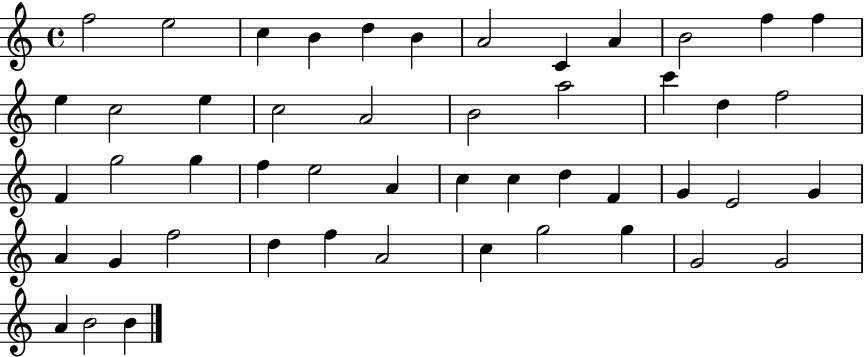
F5/h E5/h C5/q B4/q D5/q B4/q A4/h C4/q A4/q B4/h F5/q F5/q E5/q C5/h E5/q C5/h A4/h B4/h A5/h C6/q D5/q F5/h F4/q G5/h G5/q F5/q E5/h A4/q C5/q C5/q D5/q F4/q G4/q E4/h G4/q A4/q G4/q F5/h D5/q F5/q A4/h C5/q G5/h G5/q G4/h G4/h A4/q B4/h B4/q